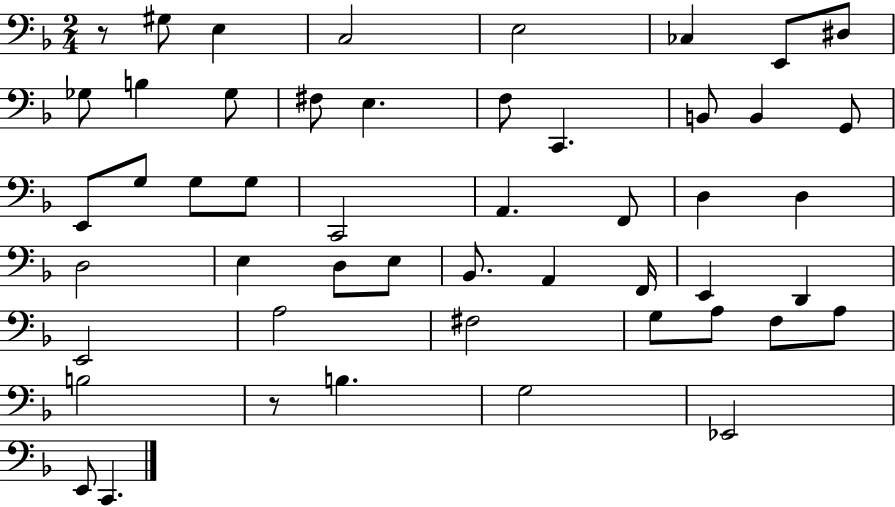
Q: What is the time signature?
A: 2/4